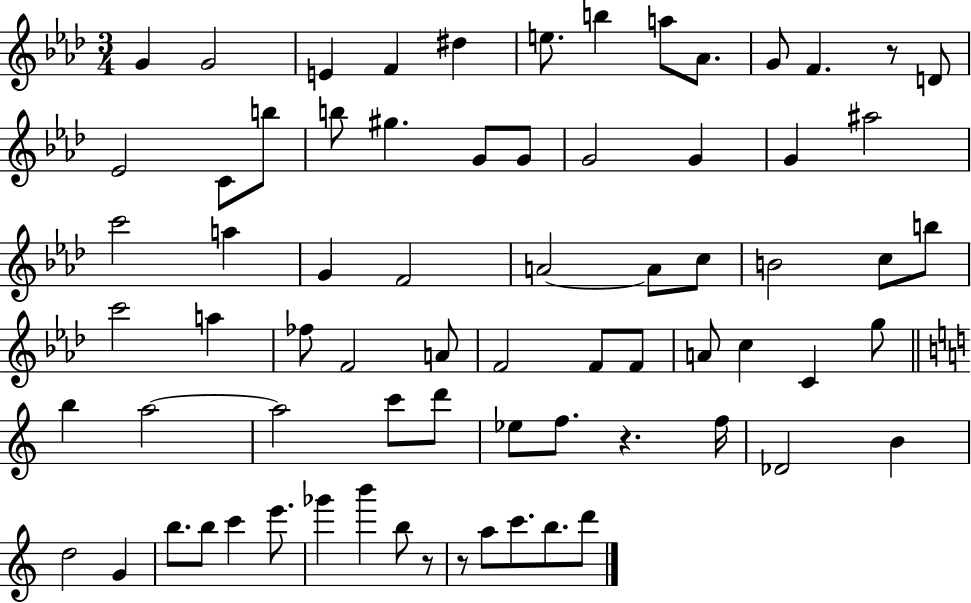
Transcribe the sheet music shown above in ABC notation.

X:1
T:
M:3/4
L:1/8
K:Ab
G2 G4 | =E2 F2 ^d2 | =e3/2 =b2 =a _A3/2 | G F3 z =D |
E4 C =b | =b ^g3 =G =G | G4 G2 | G2 ^a4 |
c'4 =a2 | G2 F4 | =A4- =A c | =B4 c =b |
c'4 =a2 | _f =F4 =A | F4 F F | =A c2 C2 g ||
K:C
b2 a4- | a4 c' d' | _e f3/2 z3 f/2 | _D4 B2 |
d4 G2 | b3/2 b c'2 e'3/2 | _g'2 b'2 b z | z a c'3/2 b3/2 d' |]